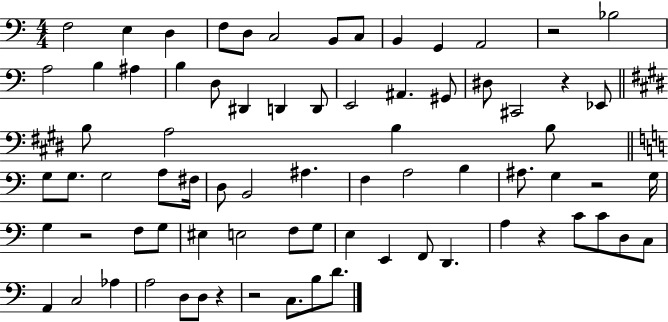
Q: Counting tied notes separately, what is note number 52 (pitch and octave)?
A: E3